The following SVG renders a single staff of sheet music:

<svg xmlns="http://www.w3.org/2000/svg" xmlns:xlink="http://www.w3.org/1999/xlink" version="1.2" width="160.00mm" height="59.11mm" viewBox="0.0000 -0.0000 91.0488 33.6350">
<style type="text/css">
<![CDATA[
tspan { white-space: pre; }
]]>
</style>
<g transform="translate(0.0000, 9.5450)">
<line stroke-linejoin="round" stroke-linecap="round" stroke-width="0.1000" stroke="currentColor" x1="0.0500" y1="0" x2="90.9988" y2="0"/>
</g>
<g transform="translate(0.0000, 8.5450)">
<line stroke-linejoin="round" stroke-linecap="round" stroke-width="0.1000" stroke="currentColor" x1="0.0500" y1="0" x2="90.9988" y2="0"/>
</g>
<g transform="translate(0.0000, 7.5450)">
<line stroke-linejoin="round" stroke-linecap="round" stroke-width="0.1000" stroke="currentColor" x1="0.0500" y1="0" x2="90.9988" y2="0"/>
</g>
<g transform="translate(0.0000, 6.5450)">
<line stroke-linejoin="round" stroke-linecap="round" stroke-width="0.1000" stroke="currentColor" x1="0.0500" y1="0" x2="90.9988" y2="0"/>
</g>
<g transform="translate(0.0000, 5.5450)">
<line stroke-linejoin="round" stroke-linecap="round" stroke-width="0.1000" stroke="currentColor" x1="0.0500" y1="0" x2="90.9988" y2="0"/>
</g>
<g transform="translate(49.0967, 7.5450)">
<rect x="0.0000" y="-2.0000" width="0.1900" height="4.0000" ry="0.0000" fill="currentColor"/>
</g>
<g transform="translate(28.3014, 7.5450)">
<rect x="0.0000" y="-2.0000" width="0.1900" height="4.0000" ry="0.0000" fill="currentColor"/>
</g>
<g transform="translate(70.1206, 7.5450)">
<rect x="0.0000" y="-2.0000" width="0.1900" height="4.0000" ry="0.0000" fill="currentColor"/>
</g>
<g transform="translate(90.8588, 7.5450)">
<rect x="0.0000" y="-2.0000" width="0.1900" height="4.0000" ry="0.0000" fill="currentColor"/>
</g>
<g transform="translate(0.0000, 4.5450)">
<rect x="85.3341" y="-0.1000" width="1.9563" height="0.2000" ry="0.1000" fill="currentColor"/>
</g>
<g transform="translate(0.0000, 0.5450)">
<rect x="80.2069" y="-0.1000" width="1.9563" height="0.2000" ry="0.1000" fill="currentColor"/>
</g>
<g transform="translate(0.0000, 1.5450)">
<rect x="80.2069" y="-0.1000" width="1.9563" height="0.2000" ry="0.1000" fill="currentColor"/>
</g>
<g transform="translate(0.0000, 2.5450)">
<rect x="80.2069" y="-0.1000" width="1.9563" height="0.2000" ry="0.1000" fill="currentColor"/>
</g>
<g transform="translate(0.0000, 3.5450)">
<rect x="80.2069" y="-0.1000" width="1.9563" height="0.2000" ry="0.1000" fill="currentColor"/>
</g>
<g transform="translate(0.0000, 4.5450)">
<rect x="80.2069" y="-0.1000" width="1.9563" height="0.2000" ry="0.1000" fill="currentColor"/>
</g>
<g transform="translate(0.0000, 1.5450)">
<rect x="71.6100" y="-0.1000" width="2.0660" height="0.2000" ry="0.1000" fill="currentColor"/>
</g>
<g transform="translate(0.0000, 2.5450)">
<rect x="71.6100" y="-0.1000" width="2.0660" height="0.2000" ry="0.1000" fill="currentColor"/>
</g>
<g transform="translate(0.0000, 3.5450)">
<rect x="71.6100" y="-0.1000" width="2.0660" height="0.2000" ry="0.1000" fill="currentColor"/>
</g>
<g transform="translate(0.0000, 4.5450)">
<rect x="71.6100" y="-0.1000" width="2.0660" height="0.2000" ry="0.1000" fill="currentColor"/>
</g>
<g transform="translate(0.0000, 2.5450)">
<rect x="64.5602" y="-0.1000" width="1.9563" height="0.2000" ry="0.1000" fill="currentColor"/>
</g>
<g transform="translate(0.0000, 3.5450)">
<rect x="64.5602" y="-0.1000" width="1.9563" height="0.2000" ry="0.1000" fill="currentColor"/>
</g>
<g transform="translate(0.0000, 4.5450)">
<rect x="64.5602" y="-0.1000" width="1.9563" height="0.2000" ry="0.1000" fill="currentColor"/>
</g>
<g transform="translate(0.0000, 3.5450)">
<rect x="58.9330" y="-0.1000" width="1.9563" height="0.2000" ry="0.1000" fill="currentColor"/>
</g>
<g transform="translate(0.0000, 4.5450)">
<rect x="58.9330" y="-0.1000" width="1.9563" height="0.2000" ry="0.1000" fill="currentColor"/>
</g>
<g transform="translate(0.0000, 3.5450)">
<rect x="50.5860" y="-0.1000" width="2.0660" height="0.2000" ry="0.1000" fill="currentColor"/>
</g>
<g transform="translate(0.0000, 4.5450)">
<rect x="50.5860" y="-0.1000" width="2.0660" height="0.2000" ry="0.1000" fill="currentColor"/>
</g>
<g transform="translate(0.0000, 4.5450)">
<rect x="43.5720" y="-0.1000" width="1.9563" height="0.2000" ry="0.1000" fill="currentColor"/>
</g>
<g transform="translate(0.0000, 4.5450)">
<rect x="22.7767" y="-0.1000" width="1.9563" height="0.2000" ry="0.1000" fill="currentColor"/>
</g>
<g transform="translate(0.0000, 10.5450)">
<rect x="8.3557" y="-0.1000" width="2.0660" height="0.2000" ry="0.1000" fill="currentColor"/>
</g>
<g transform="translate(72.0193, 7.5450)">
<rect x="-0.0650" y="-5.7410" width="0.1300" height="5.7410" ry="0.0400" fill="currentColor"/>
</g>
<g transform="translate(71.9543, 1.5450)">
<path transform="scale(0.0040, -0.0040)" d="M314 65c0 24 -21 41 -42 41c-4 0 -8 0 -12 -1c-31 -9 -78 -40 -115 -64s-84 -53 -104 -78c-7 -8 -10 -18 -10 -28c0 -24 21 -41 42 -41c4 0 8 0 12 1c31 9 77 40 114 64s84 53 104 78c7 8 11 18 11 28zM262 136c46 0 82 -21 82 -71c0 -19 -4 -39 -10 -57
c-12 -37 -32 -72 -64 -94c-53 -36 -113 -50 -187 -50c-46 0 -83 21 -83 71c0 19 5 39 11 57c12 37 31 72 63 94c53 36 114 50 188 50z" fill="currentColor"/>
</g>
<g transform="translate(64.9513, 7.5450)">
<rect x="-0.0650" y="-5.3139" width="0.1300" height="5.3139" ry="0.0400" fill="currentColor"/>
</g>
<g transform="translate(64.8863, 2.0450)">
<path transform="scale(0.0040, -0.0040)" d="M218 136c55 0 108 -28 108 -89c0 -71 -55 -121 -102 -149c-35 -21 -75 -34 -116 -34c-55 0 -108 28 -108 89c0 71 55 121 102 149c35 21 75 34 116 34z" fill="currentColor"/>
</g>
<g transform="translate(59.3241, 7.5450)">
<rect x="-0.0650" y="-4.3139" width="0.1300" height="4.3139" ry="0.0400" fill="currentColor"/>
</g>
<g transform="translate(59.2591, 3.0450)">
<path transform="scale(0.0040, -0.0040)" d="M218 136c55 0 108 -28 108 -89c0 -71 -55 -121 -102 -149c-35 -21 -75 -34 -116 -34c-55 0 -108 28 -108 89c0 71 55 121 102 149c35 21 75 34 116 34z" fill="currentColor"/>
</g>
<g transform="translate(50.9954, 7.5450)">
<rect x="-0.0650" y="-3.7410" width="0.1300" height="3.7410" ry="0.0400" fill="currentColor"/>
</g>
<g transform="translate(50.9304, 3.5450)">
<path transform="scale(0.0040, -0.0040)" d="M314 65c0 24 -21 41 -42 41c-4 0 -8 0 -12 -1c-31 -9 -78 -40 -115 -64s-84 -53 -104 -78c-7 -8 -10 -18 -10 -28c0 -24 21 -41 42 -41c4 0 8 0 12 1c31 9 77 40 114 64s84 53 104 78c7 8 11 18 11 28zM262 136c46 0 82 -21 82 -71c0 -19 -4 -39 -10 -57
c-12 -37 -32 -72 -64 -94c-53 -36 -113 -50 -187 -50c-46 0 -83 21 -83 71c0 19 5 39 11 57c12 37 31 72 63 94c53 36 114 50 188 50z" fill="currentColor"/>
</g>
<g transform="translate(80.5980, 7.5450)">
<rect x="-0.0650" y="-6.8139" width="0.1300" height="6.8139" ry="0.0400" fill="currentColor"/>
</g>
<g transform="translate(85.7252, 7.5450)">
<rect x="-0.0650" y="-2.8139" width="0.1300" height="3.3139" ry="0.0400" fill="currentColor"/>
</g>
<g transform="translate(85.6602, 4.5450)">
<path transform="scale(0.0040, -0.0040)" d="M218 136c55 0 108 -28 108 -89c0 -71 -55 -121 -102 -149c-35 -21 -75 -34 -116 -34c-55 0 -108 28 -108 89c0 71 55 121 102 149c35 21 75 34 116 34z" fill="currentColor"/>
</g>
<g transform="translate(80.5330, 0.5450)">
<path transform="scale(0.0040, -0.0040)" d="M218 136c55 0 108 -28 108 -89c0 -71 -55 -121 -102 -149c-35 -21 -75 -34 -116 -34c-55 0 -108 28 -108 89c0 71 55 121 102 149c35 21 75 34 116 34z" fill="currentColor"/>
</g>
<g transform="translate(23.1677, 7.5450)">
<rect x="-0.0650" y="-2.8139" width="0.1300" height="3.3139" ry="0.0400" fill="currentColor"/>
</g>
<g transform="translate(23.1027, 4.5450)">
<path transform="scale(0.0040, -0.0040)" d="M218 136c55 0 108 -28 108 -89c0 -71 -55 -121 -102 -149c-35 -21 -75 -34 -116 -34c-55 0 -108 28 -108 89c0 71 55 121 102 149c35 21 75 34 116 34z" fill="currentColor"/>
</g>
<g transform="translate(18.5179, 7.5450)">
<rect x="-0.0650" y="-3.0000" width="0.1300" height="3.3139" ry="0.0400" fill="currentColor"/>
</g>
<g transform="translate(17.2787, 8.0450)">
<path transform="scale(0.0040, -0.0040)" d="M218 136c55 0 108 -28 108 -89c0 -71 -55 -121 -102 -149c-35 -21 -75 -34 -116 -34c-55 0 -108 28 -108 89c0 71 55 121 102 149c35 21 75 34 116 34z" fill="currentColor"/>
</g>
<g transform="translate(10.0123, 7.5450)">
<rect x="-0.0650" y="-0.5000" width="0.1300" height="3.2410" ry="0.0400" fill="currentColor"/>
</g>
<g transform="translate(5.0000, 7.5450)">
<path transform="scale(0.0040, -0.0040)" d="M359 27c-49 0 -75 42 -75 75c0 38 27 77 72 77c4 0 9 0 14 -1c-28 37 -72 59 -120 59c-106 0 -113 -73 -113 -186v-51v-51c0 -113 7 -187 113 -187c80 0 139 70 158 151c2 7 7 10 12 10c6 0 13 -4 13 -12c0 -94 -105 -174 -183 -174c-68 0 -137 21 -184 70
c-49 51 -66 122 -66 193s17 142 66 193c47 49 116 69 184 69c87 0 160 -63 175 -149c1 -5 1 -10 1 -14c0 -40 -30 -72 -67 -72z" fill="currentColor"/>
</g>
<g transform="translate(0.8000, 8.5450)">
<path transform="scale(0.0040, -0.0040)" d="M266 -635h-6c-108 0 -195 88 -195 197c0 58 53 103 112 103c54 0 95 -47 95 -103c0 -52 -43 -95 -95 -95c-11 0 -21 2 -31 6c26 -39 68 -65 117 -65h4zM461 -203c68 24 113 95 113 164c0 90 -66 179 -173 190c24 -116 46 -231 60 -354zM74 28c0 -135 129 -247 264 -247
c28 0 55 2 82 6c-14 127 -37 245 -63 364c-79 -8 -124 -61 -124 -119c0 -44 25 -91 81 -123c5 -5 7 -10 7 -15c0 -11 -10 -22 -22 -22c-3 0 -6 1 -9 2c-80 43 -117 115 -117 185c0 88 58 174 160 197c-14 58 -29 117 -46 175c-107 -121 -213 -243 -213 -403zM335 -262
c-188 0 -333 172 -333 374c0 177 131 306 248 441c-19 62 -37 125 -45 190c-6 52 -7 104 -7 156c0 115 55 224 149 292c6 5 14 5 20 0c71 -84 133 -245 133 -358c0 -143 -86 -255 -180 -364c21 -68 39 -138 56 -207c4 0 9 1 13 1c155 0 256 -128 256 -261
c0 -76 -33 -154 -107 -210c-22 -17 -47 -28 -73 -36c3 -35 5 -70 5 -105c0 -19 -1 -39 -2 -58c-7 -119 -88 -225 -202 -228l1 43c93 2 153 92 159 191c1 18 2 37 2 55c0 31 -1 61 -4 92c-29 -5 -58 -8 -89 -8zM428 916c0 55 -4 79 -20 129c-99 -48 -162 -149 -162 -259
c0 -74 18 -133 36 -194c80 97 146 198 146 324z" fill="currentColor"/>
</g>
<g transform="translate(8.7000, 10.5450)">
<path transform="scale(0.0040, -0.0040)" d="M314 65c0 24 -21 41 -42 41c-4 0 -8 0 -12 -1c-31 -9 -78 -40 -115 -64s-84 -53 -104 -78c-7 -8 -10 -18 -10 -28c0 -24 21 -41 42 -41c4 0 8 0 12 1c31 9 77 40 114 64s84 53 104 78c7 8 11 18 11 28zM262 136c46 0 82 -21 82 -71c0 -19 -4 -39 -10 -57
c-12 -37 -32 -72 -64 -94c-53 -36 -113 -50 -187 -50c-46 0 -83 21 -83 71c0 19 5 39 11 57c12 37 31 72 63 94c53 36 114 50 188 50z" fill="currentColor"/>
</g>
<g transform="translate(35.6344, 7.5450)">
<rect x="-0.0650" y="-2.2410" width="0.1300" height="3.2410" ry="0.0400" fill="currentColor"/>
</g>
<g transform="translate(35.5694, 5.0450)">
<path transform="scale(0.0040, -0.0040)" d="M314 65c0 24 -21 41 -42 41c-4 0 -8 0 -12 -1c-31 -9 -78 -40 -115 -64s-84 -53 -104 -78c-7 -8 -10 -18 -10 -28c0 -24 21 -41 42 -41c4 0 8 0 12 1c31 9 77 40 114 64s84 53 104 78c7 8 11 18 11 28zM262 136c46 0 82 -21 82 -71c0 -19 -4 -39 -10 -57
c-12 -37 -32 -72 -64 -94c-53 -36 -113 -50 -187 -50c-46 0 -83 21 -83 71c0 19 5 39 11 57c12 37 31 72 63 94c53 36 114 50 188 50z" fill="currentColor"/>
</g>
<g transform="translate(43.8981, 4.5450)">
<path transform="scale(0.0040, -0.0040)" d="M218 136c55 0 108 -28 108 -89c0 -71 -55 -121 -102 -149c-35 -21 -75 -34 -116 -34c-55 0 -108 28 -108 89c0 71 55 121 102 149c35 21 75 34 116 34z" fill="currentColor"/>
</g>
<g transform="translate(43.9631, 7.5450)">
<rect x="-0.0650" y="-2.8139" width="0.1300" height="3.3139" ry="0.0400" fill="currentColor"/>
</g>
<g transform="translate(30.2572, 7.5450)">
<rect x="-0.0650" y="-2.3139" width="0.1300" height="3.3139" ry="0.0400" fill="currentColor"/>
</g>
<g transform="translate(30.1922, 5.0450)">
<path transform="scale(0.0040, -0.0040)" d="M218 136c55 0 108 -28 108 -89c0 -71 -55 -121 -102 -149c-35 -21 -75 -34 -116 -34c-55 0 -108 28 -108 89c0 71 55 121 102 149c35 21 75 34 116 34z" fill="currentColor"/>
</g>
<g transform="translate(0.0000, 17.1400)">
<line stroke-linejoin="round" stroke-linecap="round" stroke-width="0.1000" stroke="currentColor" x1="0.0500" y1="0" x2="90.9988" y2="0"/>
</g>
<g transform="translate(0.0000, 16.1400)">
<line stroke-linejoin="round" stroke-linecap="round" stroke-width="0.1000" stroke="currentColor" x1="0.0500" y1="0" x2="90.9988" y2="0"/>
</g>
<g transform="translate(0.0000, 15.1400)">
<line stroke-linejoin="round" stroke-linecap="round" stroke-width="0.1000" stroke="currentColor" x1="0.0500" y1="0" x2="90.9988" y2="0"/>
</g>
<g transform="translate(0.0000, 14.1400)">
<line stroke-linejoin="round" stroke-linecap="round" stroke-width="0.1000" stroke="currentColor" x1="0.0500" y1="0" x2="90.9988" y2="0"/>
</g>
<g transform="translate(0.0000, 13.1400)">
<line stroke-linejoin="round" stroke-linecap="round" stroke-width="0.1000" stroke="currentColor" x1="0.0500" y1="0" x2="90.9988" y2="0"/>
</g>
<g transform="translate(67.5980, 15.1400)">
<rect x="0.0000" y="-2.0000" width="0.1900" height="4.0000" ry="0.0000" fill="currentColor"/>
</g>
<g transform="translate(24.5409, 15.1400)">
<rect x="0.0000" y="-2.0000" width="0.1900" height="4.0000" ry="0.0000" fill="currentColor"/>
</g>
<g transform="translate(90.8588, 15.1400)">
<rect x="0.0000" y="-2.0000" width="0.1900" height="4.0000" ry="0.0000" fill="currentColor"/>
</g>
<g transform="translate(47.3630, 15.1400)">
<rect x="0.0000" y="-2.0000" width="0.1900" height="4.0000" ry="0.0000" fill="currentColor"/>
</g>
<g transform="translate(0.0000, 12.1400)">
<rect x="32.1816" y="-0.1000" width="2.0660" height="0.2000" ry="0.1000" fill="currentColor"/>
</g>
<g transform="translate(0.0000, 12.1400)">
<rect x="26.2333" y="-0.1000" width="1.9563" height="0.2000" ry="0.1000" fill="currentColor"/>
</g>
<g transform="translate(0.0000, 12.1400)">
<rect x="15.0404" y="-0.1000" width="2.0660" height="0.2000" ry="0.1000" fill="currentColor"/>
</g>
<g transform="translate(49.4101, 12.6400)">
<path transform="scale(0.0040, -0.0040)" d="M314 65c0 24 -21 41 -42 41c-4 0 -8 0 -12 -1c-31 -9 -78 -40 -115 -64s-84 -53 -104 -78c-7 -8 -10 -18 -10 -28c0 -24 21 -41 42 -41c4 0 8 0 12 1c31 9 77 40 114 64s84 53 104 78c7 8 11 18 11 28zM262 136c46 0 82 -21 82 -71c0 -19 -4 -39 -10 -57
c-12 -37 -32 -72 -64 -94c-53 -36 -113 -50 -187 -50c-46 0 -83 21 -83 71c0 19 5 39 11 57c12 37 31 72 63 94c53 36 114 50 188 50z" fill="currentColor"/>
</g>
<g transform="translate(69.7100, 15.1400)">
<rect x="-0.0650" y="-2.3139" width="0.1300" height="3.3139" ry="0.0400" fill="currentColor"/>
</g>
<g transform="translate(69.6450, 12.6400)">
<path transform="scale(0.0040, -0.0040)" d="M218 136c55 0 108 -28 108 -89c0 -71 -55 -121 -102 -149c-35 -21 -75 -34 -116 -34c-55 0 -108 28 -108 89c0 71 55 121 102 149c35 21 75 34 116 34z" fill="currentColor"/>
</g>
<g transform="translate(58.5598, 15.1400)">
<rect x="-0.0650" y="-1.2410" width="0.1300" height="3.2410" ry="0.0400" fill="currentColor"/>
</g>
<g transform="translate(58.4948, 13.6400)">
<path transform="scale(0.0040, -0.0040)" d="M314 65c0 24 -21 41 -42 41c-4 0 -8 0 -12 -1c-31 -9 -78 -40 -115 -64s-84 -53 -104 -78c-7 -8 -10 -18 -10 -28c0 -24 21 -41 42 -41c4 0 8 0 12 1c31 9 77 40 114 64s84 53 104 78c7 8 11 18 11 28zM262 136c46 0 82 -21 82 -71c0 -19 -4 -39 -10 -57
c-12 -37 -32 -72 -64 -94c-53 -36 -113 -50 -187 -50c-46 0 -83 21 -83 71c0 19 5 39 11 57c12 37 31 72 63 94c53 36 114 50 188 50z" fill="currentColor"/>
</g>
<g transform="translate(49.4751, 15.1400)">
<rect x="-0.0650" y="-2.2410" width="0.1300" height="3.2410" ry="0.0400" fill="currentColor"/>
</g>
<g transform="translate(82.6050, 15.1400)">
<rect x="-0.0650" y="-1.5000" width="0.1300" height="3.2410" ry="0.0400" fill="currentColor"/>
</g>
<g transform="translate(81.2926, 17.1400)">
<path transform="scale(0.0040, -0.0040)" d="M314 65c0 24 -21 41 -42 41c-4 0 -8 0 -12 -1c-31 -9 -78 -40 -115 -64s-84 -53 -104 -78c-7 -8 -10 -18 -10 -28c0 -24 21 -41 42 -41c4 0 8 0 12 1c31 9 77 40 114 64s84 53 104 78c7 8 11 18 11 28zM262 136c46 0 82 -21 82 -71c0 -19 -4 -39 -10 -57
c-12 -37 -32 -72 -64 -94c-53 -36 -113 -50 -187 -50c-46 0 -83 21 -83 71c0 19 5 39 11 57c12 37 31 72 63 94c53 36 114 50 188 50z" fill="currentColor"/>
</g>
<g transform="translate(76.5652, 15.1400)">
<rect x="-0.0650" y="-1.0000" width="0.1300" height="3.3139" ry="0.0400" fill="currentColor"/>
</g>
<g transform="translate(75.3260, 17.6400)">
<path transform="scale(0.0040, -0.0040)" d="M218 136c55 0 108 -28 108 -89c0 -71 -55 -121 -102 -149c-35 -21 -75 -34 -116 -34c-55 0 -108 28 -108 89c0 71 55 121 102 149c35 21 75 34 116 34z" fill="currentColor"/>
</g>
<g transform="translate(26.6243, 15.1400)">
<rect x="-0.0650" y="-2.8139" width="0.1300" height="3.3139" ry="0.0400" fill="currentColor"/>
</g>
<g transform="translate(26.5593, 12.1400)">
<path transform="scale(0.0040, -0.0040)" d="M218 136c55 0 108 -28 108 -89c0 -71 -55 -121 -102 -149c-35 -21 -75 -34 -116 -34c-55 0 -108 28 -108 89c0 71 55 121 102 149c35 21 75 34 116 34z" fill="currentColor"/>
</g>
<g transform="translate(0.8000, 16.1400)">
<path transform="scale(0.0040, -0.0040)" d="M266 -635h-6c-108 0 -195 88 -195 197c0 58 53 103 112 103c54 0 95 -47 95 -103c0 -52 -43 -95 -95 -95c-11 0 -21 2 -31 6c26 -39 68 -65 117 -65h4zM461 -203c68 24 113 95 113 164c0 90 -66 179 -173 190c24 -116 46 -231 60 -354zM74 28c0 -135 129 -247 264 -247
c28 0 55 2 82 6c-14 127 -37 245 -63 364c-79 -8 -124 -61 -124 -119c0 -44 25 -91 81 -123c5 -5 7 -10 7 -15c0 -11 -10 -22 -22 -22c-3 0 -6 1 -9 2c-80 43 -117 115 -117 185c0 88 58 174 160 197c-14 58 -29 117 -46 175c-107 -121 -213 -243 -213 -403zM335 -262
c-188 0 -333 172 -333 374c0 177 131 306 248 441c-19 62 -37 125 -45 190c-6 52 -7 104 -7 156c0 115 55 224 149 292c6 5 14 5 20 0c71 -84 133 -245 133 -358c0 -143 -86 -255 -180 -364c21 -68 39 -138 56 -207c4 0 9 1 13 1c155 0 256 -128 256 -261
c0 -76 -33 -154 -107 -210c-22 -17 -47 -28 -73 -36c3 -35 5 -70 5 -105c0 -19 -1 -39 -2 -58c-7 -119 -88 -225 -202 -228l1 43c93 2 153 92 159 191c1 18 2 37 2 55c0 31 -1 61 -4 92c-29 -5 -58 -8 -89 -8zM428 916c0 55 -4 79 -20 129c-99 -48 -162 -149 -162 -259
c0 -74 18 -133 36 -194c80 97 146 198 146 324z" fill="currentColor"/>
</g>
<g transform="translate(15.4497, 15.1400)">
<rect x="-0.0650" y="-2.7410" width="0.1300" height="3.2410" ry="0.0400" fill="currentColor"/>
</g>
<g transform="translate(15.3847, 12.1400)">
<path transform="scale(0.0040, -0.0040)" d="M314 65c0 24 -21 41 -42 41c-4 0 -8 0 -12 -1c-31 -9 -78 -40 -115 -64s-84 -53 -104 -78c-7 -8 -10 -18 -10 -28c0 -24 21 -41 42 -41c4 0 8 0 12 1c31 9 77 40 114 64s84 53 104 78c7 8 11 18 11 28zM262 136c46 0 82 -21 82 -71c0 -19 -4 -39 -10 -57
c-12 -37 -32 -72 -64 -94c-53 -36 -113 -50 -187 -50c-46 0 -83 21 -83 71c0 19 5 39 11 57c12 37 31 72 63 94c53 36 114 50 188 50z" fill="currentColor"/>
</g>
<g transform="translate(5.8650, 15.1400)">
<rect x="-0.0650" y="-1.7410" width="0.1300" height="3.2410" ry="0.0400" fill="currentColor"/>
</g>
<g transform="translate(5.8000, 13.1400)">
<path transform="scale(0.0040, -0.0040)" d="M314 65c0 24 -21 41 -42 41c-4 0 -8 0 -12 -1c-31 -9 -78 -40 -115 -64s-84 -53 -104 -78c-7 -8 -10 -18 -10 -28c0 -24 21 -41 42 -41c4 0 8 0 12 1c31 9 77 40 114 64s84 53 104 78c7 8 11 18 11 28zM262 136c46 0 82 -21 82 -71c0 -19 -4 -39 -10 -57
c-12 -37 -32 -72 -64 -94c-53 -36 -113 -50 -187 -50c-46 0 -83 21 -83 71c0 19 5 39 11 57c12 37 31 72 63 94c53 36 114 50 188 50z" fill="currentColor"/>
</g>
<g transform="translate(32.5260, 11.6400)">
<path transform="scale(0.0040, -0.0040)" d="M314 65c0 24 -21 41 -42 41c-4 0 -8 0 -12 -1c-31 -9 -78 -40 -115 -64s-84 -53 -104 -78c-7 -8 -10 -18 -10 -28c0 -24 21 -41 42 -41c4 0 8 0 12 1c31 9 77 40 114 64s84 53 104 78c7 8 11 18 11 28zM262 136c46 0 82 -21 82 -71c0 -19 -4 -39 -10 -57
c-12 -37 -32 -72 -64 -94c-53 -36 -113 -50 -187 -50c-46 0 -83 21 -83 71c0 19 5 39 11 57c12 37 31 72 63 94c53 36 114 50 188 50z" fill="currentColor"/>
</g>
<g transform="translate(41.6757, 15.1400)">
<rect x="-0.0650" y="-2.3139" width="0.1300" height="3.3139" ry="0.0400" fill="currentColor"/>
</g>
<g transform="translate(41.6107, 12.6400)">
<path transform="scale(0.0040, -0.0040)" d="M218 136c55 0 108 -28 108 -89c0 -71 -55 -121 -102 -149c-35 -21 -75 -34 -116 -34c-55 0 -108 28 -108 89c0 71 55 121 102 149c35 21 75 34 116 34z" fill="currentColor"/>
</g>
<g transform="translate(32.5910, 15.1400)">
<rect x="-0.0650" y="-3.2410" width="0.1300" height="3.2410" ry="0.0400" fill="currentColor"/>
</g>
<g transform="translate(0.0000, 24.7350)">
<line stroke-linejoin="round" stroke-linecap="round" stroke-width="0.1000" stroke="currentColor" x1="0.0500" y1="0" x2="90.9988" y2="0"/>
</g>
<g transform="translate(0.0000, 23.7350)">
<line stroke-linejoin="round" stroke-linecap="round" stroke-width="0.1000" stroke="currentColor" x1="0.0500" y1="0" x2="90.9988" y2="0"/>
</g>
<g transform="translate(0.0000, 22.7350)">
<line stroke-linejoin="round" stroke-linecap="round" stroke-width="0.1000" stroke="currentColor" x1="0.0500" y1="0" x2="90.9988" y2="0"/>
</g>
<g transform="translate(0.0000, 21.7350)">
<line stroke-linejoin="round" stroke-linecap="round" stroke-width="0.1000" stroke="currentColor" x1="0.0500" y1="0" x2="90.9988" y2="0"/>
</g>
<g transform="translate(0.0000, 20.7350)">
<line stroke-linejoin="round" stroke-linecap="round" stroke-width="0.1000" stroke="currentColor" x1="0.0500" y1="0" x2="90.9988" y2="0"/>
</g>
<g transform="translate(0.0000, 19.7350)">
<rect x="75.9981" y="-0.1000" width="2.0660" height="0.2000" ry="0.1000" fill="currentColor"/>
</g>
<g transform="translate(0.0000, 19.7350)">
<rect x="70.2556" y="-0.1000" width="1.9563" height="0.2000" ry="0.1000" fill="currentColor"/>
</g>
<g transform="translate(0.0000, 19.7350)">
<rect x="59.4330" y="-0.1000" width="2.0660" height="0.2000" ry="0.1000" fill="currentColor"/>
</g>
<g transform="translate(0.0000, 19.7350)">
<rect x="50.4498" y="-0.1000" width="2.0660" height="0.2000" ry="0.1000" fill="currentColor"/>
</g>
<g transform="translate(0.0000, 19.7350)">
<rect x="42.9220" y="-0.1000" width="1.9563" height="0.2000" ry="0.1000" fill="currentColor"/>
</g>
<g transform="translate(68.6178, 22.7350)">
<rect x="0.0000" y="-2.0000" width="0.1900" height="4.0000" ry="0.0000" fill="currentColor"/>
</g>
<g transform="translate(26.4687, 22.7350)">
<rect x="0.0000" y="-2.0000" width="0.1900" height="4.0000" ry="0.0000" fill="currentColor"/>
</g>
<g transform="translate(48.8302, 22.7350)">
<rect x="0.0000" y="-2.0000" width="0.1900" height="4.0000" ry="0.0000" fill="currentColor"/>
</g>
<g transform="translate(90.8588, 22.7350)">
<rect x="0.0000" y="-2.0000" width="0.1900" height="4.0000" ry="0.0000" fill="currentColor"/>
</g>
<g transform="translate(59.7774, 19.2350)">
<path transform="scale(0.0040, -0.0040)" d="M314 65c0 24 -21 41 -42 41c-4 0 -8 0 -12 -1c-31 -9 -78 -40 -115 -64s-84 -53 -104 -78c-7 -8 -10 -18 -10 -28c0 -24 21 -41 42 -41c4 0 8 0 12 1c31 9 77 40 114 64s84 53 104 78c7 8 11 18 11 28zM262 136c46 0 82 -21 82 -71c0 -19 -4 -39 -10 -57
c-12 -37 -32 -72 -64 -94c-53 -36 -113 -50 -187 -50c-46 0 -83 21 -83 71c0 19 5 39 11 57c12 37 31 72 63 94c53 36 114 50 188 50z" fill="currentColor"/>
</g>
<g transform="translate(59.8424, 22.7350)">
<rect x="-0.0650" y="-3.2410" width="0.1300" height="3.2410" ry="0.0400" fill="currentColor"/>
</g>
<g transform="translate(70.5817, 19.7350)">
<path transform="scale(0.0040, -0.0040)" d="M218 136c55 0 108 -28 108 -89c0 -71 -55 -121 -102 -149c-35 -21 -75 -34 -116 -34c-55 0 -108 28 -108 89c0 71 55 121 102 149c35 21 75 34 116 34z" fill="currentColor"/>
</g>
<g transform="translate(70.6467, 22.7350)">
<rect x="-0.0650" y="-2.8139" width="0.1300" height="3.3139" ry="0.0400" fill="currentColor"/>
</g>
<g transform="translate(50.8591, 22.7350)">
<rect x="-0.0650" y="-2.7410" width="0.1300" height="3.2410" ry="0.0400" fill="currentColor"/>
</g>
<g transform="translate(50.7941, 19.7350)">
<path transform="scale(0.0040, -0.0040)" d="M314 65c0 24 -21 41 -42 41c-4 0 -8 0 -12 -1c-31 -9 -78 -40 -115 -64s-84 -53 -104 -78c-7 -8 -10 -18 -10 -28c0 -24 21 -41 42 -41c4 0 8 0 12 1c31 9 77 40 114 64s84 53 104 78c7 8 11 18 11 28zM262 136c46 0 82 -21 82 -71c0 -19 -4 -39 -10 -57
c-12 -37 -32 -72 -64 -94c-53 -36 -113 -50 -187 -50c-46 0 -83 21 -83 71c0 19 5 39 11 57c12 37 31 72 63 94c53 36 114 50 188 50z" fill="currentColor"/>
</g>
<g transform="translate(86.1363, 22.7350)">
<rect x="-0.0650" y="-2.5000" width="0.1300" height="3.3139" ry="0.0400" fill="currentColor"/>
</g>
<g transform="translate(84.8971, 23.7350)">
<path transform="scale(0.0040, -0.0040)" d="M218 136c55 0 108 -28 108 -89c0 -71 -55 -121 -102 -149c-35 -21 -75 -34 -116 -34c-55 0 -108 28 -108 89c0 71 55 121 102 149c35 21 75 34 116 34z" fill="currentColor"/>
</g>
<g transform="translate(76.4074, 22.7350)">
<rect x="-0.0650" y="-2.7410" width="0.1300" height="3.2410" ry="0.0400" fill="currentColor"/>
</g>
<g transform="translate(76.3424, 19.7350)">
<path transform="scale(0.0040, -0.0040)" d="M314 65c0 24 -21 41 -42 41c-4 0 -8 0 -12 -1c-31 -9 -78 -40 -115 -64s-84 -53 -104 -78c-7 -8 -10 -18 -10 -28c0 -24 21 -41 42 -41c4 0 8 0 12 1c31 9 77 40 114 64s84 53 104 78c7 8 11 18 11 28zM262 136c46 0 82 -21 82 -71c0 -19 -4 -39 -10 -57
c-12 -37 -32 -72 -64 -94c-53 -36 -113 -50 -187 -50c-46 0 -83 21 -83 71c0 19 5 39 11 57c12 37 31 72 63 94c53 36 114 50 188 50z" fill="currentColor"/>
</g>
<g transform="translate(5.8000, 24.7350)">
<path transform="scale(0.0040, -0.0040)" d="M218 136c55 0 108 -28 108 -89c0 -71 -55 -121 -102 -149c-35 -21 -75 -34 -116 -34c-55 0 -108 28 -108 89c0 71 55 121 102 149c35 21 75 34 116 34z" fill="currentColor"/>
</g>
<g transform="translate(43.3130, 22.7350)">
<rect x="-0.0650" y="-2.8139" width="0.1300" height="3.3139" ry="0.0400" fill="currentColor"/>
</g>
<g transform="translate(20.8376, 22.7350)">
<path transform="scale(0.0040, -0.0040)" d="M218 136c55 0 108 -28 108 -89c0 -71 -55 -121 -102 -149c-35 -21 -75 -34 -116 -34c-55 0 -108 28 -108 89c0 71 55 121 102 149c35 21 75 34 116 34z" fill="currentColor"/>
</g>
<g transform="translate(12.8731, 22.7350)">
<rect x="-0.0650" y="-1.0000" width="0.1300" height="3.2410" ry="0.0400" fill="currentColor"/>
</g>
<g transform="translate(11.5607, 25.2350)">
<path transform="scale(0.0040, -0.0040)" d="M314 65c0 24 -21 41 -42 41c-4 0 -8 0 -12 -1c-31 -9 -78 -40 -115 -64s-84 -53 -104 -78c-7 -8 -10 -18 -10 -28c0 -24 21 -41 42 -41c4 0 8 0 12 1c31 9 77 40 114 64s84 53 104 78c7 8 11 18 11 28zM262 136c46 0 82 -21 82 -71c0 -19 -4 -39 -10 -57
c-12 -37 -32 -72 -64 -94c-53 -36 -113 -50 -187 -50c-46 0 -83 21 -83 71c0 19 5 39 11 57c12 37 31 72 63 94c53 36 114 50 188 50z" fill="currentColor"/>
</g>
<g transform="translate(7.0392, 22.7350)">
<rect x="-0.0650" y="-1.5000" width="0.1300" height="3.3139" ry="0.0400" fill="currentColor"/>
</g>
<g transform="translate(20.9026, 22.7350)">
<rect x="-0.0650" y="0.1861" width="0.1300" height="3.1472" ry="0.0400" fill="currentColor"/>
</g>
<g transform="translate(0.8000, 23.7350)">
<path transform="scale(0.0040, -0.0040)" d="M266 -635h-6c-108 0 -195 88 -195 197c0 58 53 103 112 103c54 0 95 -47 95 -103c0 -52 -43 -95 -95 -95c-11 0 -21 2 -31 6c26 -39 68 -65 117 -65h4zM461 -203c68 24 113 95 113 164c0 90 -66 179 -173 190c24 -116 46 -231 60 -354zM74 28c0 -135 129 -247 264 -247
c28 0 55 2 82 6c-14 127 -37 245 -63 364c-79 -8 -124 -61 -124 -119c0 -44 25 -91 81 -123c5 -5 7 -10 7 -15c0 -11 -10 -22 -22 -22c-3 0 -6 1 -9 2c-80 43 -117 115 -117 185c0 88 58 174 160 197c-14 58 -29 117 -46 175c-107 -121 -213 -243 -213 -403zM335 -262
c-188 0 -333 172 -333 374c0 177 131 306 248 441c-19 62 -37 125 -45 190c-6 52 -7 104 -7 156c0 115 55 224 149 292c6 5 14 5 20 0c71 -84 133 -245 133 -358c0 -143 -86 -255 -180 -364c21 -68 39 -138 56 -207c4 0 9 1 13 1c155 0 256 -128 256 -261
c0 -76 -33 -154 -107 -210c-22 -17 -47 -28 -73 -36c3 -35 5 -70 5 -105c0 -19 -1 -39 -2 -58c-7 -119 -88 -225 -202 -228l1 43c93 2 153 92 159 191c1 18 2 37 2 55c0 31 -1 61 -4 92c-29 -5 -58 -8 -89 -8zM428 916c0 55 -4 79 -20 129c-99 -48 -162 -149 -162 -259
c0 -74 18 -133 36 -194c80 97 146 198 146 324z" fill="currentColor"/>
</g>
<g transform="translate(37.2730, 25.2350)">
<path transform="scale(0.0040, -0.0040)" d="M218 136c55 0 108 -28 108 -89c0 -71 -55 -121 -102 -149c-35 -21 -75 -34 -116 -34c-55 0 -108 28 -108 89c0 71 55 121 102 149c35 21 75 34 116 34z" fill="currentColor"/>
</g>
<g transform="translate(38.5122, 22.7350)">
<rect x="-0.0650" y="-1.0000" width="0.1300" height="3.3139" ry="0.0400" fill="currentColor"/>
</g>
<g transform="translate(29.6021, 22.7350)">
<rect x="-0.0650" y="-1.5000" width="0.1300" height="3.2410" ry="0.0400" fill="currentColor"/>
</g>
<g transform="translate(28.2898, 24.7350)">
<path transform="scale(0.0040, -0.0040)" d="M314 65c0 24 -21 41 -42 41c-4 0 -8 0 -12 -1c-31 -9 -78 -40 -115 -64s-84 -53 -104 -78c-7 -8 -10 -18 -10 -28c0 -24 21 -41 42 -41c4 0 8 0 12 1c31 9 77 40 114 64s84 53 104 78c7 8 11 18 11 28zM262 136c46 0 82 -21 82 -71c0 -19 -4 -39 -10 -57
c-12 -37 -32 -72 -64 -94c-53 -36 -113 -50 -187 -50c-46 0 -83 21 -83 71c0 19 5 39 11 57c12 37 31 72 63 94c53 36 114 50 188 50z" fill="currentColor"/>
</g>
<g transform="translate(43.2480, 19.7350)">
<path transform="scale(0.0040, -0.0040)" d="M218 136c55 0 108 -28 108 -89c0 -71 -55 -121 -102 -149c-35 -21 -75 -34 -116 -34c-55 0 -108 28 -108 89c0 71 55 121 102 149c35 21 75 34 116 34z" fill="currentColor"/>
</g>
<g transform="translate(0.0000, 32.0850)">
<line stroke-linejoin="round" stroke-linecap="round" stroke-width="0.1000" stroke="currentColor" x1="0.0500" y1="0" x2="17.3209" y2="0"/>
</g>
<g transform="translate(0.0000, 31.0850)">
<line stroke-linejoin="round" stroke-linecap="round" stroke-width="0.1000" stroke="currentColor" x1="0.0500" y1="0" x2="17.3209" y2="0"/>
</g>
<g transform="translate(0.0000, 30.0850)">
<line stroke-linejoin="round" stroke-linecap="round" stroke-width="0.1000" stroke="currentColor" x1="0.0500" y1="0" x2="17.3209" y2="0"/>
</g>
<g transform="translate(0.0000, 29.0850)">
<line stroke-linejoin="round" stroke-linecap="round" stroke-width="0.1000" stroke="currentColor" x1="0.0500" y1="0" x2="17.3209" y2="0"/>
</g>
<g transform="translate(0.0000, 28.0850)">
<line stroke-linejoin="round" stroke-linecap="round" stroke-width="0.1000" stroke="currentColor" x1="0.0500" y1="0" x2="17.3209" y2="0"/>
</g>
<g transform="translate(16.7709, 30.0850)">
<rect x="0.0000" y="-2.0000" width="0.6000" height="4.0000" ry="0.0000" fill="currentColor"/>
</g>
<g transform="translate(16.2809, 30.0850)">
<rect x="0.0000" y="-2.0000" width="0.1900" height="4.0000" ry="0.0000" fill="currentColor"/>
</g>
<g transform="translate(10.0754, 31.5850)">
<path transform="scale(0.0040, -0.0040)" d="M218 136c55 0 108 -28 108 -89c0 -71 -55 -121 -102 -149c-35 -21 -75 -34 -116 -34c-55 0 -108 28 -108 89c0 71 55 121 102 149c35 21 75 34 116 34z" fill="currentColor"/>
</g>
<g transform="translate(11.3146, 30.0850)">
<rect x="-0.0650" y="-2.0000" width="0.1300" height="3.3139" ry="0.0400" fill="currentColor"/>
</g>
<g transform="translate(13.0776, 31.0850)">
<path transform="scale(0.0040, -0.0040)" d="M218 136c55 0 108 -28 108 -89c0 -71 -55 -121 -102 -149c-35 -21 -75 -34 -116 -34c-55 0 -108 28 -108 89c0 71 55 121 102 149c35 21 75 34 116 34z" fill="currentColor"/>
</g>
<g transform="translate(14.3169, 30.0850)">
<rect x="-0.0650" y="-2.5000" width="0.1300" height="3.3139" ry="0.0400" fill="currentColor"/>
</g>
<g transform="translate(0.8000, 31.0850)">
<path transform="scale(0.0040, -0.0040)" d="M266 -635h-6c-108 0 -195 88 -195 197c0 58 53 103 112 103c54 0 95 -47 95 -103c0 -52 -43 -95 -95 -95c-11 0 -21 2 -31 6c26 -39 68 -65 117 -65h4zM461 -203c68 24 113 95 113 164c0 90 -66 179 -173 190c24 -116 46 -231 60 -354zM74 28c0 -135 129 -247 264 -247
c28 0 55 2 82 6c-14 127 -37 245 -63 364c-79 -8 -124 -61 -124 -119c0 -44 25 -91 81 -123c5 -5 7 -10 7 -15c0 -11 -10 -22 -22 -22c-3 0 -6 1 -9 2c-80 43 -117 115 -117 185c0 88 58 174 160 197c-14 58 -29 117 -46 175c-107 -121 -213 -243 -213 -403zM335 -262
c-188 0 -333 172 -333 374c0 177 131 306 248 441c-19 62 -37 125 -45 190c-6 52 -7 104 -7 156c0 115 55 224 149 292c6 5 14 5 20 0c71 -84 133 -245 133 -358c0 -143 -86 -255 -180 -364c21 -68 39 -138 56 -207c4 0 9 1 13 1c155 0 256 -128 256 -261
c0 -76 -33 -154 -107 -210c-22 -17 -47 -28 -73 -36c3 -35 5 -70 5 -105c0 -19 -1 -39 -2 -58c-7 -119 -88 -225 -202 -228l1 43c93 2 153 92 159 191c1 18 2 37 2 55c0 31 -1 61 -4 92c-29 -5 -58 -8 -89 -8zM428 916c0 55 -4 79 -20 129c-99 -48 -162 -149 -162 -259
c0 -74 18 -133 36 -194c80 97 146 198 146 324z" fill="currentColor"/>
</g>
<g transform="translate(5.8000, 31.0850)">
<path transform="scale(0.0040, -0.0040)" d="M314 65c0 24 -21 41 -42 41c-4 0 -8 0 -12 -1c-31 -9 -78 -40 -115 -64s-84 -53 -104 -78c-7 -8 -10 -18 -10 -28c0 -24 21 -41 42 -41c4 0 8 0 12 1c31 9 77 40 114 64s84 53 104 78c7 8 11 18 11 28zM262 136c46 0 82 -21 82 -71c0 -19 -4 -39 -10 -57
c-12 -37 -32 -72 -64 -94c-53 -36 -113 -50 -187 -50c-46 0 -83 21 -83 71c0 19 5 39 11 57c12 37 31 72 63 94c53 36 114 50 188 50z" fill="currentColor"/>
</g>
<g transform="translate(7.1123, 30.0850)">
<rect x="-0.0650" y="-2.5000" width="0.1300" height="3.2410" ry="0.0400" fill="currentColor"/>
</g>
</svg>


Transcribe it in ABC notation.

X:1
T:
M:C
L:1/8
K:C
C4 A2 a2 | g2 g4 a2 | c'4 d'2 f'2 | g'4 b'2 a2 |
f4 a4 | a2 b4 g2 | g4 e4 | g2 D2 E4 |
E2 D4 B2 | E4 D2 a2 | a4 b4 | a2 a4 G2 |
G4 F2 G2 |]